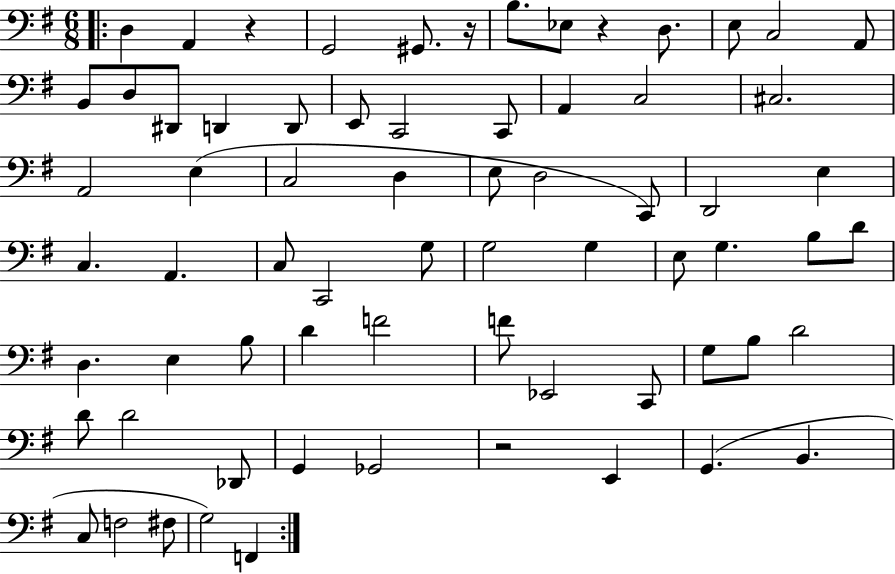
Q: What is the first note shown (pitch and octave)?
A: D3